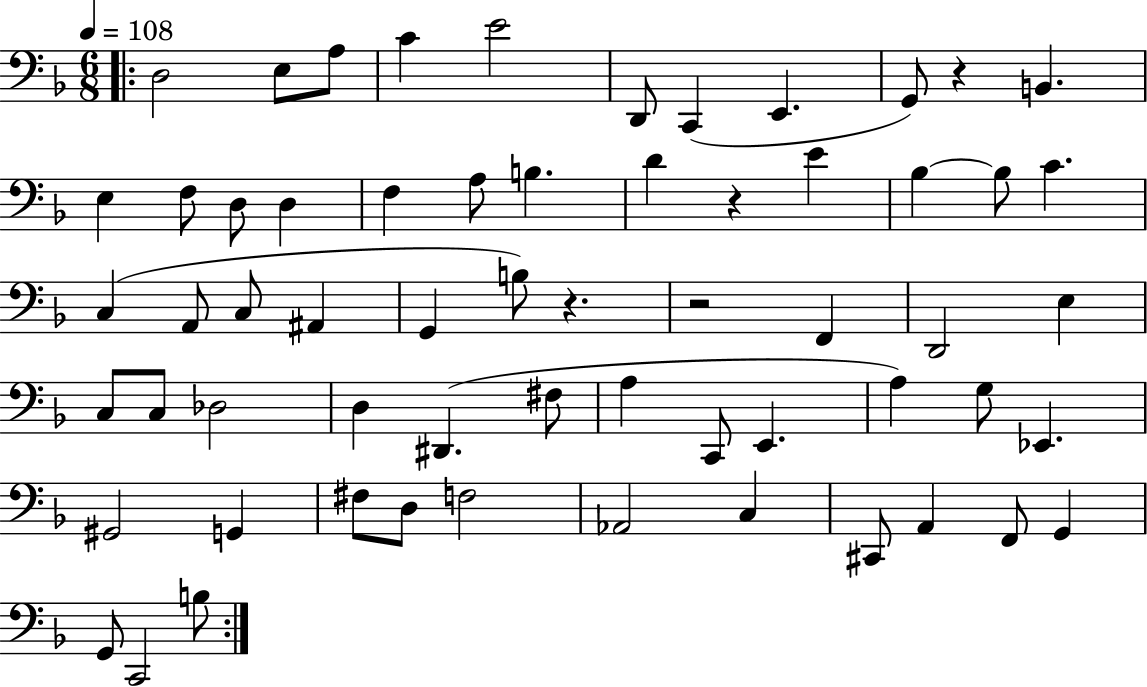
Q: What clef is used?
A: bass